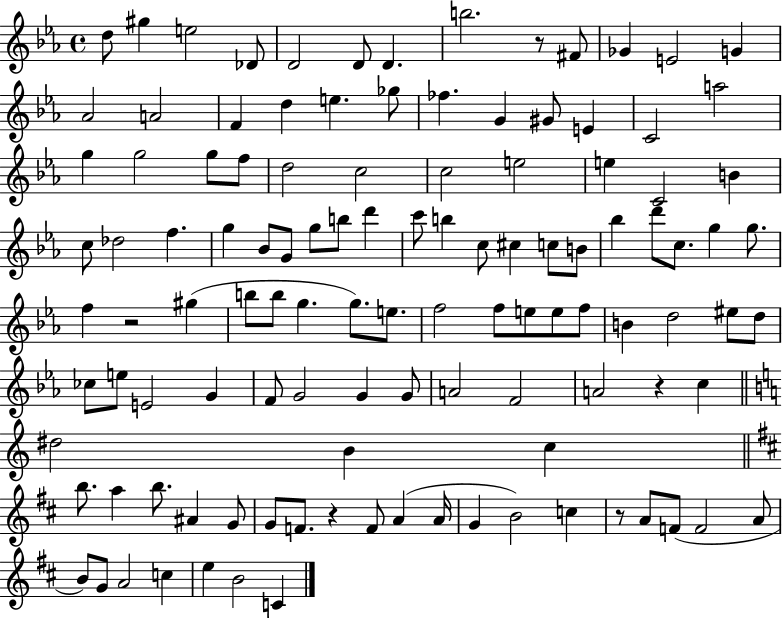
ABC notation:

X:1
T:
M:C
L:1/8
K:Eb
d ^g2 =e4 _D | D4 D D3 | =b6 z ^F | _G2 =E4 =G2 |
A4 =A4 | F2 d2 =e3 _g | _f3 G2 ^G =E2 | C4 =a4 |
g2 g4 g f | d4 c4 | c4 =e4 | =e2 C4 =B2 |
c _d4 f3 | g2 B G g =b d'2 | c' =b2 c ^c2 =c =B | b2 d' c3/2 g2 g3/2 |
f2 z4 (^g2 | =b =b g3 g3/2) =e3/2 | f4 f =e =e f | =B2 d4 ^e d |
_c =e =E4 G2 | F G4 G2 G | =A4 F4 | =A4 z2 c2 ||
K:Am
^d4 B2 c2 ||
K:D
b3/2 a2 b3/2 ^A2 G | G =F3/2 z2 =F (A2 A/2 | G2 B4) =c2 | z A (=F =F4 A |
B) G A4 =c2 | e2 B4 =C2 |]